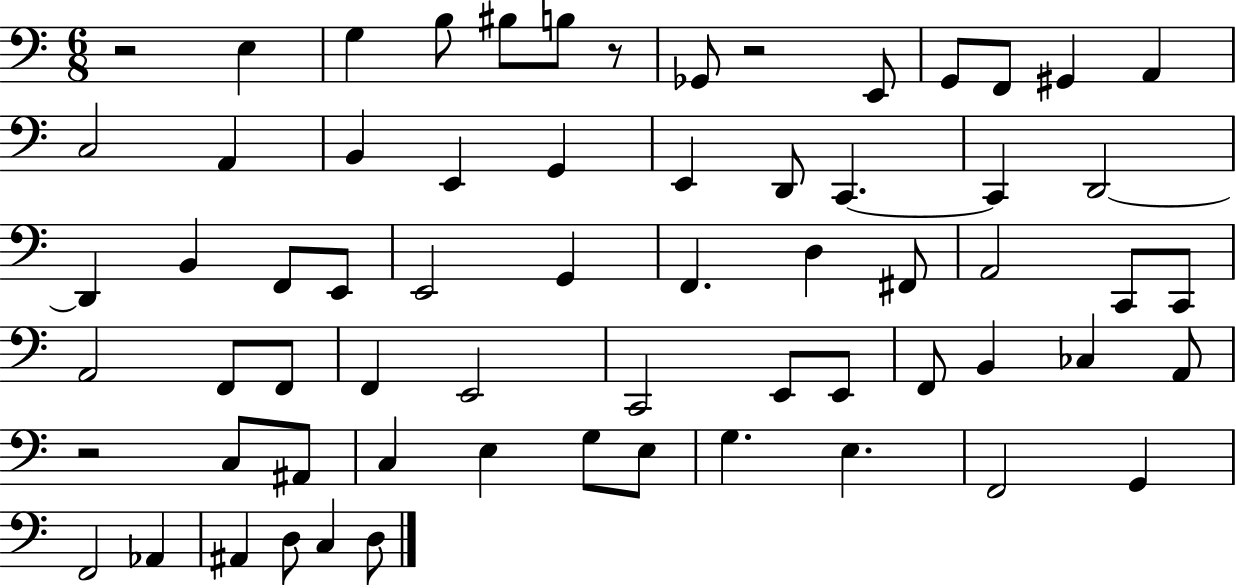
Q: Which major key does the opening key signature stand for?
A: C major